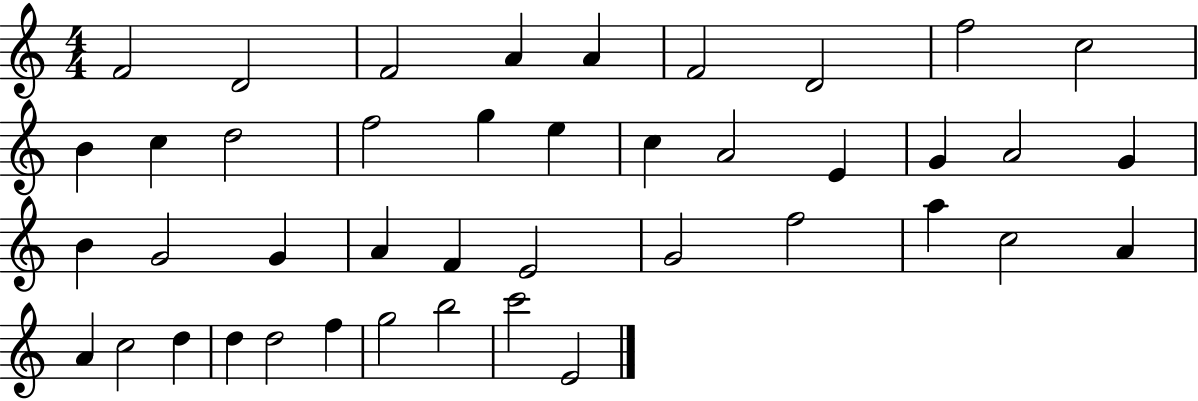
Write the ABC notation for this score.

X:1
T:
M:4/4
L:1/8
K:C
F4 D4 | F4 A2 A2 | F4 D4 | f4 c4 |
B2 c2 d4 | f4 g2 e2 | c2 A4 E2 | G2 A4 G2 |
B2 G4 G2 | A2 F2 E4 | G4 f4 | a2 c4 A2 |
A2 c4 d2 | d2 d4 f2 | g4 b4 | c'4 E4 |]